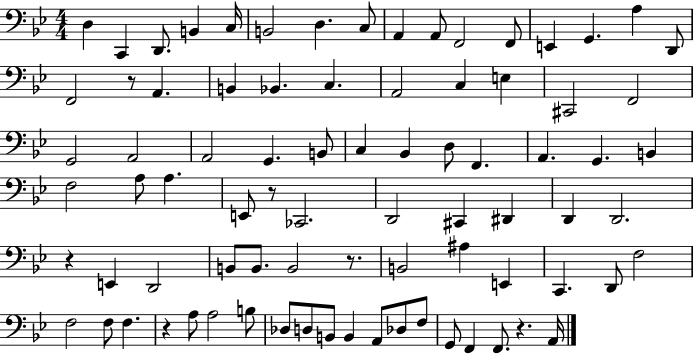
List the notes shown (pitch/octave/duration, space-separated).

D3/q C2/q D2/e. B2/q C3/s B2/h D3/q. C3/e A2/q A2/e F2/h F2/e E2/q G2/q. A3/q D2/e F2/h R/e A2/q. B2/q Bb2/q. C3/q. A2/h C3/q E3/q C#2/h F2/h G2/h A2/h A2/h G2/q. B2/e C3/q Bb2/q D3/e F2/q. A2/q. G2/q. B2/q F3/h A3/e A3/q. E2/e R/e Cb2/h. D2/h C#2/q D#2/q D2/q D2/h. R/q E2/q D2/h B2/e B2/e. B2/h R/e. B2/h A#3/q E2/q C2/q. D2/e F3/h F3/h F3/e F3/q. R/q A3/e A3/h B3/e Db3/e D3/e B2/e B2/q A2/e Db3/e F3/e G2/e F2/q F2/e. R/q. A2/s